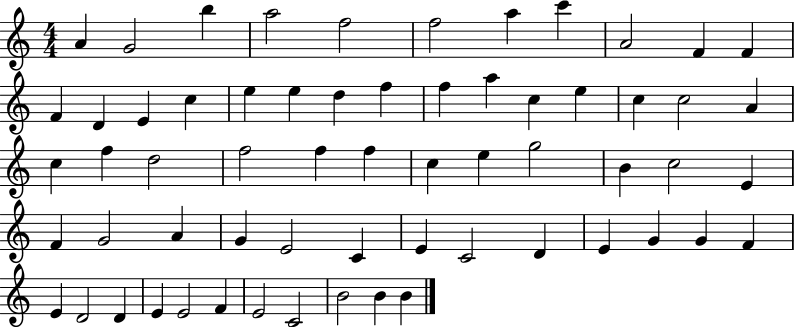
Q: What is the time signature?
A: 4/4